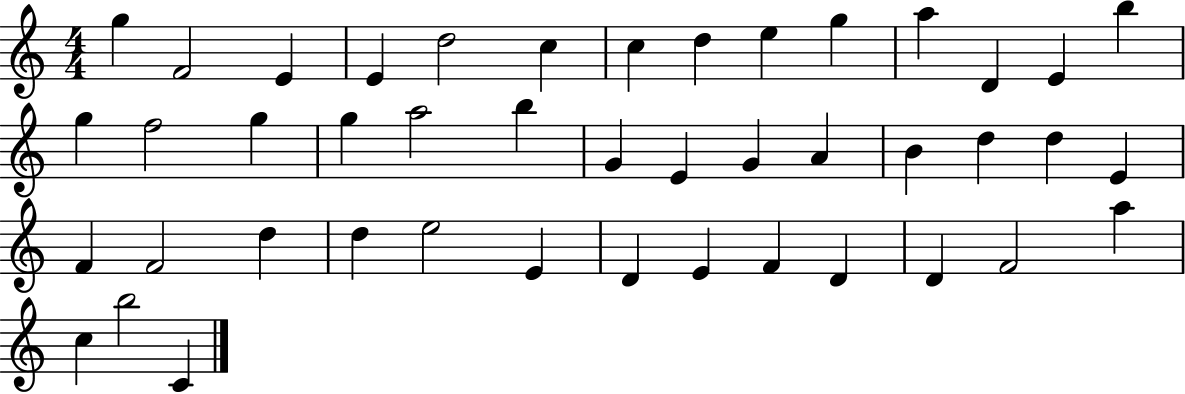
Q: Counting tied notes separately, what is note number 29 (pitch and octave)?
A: F4